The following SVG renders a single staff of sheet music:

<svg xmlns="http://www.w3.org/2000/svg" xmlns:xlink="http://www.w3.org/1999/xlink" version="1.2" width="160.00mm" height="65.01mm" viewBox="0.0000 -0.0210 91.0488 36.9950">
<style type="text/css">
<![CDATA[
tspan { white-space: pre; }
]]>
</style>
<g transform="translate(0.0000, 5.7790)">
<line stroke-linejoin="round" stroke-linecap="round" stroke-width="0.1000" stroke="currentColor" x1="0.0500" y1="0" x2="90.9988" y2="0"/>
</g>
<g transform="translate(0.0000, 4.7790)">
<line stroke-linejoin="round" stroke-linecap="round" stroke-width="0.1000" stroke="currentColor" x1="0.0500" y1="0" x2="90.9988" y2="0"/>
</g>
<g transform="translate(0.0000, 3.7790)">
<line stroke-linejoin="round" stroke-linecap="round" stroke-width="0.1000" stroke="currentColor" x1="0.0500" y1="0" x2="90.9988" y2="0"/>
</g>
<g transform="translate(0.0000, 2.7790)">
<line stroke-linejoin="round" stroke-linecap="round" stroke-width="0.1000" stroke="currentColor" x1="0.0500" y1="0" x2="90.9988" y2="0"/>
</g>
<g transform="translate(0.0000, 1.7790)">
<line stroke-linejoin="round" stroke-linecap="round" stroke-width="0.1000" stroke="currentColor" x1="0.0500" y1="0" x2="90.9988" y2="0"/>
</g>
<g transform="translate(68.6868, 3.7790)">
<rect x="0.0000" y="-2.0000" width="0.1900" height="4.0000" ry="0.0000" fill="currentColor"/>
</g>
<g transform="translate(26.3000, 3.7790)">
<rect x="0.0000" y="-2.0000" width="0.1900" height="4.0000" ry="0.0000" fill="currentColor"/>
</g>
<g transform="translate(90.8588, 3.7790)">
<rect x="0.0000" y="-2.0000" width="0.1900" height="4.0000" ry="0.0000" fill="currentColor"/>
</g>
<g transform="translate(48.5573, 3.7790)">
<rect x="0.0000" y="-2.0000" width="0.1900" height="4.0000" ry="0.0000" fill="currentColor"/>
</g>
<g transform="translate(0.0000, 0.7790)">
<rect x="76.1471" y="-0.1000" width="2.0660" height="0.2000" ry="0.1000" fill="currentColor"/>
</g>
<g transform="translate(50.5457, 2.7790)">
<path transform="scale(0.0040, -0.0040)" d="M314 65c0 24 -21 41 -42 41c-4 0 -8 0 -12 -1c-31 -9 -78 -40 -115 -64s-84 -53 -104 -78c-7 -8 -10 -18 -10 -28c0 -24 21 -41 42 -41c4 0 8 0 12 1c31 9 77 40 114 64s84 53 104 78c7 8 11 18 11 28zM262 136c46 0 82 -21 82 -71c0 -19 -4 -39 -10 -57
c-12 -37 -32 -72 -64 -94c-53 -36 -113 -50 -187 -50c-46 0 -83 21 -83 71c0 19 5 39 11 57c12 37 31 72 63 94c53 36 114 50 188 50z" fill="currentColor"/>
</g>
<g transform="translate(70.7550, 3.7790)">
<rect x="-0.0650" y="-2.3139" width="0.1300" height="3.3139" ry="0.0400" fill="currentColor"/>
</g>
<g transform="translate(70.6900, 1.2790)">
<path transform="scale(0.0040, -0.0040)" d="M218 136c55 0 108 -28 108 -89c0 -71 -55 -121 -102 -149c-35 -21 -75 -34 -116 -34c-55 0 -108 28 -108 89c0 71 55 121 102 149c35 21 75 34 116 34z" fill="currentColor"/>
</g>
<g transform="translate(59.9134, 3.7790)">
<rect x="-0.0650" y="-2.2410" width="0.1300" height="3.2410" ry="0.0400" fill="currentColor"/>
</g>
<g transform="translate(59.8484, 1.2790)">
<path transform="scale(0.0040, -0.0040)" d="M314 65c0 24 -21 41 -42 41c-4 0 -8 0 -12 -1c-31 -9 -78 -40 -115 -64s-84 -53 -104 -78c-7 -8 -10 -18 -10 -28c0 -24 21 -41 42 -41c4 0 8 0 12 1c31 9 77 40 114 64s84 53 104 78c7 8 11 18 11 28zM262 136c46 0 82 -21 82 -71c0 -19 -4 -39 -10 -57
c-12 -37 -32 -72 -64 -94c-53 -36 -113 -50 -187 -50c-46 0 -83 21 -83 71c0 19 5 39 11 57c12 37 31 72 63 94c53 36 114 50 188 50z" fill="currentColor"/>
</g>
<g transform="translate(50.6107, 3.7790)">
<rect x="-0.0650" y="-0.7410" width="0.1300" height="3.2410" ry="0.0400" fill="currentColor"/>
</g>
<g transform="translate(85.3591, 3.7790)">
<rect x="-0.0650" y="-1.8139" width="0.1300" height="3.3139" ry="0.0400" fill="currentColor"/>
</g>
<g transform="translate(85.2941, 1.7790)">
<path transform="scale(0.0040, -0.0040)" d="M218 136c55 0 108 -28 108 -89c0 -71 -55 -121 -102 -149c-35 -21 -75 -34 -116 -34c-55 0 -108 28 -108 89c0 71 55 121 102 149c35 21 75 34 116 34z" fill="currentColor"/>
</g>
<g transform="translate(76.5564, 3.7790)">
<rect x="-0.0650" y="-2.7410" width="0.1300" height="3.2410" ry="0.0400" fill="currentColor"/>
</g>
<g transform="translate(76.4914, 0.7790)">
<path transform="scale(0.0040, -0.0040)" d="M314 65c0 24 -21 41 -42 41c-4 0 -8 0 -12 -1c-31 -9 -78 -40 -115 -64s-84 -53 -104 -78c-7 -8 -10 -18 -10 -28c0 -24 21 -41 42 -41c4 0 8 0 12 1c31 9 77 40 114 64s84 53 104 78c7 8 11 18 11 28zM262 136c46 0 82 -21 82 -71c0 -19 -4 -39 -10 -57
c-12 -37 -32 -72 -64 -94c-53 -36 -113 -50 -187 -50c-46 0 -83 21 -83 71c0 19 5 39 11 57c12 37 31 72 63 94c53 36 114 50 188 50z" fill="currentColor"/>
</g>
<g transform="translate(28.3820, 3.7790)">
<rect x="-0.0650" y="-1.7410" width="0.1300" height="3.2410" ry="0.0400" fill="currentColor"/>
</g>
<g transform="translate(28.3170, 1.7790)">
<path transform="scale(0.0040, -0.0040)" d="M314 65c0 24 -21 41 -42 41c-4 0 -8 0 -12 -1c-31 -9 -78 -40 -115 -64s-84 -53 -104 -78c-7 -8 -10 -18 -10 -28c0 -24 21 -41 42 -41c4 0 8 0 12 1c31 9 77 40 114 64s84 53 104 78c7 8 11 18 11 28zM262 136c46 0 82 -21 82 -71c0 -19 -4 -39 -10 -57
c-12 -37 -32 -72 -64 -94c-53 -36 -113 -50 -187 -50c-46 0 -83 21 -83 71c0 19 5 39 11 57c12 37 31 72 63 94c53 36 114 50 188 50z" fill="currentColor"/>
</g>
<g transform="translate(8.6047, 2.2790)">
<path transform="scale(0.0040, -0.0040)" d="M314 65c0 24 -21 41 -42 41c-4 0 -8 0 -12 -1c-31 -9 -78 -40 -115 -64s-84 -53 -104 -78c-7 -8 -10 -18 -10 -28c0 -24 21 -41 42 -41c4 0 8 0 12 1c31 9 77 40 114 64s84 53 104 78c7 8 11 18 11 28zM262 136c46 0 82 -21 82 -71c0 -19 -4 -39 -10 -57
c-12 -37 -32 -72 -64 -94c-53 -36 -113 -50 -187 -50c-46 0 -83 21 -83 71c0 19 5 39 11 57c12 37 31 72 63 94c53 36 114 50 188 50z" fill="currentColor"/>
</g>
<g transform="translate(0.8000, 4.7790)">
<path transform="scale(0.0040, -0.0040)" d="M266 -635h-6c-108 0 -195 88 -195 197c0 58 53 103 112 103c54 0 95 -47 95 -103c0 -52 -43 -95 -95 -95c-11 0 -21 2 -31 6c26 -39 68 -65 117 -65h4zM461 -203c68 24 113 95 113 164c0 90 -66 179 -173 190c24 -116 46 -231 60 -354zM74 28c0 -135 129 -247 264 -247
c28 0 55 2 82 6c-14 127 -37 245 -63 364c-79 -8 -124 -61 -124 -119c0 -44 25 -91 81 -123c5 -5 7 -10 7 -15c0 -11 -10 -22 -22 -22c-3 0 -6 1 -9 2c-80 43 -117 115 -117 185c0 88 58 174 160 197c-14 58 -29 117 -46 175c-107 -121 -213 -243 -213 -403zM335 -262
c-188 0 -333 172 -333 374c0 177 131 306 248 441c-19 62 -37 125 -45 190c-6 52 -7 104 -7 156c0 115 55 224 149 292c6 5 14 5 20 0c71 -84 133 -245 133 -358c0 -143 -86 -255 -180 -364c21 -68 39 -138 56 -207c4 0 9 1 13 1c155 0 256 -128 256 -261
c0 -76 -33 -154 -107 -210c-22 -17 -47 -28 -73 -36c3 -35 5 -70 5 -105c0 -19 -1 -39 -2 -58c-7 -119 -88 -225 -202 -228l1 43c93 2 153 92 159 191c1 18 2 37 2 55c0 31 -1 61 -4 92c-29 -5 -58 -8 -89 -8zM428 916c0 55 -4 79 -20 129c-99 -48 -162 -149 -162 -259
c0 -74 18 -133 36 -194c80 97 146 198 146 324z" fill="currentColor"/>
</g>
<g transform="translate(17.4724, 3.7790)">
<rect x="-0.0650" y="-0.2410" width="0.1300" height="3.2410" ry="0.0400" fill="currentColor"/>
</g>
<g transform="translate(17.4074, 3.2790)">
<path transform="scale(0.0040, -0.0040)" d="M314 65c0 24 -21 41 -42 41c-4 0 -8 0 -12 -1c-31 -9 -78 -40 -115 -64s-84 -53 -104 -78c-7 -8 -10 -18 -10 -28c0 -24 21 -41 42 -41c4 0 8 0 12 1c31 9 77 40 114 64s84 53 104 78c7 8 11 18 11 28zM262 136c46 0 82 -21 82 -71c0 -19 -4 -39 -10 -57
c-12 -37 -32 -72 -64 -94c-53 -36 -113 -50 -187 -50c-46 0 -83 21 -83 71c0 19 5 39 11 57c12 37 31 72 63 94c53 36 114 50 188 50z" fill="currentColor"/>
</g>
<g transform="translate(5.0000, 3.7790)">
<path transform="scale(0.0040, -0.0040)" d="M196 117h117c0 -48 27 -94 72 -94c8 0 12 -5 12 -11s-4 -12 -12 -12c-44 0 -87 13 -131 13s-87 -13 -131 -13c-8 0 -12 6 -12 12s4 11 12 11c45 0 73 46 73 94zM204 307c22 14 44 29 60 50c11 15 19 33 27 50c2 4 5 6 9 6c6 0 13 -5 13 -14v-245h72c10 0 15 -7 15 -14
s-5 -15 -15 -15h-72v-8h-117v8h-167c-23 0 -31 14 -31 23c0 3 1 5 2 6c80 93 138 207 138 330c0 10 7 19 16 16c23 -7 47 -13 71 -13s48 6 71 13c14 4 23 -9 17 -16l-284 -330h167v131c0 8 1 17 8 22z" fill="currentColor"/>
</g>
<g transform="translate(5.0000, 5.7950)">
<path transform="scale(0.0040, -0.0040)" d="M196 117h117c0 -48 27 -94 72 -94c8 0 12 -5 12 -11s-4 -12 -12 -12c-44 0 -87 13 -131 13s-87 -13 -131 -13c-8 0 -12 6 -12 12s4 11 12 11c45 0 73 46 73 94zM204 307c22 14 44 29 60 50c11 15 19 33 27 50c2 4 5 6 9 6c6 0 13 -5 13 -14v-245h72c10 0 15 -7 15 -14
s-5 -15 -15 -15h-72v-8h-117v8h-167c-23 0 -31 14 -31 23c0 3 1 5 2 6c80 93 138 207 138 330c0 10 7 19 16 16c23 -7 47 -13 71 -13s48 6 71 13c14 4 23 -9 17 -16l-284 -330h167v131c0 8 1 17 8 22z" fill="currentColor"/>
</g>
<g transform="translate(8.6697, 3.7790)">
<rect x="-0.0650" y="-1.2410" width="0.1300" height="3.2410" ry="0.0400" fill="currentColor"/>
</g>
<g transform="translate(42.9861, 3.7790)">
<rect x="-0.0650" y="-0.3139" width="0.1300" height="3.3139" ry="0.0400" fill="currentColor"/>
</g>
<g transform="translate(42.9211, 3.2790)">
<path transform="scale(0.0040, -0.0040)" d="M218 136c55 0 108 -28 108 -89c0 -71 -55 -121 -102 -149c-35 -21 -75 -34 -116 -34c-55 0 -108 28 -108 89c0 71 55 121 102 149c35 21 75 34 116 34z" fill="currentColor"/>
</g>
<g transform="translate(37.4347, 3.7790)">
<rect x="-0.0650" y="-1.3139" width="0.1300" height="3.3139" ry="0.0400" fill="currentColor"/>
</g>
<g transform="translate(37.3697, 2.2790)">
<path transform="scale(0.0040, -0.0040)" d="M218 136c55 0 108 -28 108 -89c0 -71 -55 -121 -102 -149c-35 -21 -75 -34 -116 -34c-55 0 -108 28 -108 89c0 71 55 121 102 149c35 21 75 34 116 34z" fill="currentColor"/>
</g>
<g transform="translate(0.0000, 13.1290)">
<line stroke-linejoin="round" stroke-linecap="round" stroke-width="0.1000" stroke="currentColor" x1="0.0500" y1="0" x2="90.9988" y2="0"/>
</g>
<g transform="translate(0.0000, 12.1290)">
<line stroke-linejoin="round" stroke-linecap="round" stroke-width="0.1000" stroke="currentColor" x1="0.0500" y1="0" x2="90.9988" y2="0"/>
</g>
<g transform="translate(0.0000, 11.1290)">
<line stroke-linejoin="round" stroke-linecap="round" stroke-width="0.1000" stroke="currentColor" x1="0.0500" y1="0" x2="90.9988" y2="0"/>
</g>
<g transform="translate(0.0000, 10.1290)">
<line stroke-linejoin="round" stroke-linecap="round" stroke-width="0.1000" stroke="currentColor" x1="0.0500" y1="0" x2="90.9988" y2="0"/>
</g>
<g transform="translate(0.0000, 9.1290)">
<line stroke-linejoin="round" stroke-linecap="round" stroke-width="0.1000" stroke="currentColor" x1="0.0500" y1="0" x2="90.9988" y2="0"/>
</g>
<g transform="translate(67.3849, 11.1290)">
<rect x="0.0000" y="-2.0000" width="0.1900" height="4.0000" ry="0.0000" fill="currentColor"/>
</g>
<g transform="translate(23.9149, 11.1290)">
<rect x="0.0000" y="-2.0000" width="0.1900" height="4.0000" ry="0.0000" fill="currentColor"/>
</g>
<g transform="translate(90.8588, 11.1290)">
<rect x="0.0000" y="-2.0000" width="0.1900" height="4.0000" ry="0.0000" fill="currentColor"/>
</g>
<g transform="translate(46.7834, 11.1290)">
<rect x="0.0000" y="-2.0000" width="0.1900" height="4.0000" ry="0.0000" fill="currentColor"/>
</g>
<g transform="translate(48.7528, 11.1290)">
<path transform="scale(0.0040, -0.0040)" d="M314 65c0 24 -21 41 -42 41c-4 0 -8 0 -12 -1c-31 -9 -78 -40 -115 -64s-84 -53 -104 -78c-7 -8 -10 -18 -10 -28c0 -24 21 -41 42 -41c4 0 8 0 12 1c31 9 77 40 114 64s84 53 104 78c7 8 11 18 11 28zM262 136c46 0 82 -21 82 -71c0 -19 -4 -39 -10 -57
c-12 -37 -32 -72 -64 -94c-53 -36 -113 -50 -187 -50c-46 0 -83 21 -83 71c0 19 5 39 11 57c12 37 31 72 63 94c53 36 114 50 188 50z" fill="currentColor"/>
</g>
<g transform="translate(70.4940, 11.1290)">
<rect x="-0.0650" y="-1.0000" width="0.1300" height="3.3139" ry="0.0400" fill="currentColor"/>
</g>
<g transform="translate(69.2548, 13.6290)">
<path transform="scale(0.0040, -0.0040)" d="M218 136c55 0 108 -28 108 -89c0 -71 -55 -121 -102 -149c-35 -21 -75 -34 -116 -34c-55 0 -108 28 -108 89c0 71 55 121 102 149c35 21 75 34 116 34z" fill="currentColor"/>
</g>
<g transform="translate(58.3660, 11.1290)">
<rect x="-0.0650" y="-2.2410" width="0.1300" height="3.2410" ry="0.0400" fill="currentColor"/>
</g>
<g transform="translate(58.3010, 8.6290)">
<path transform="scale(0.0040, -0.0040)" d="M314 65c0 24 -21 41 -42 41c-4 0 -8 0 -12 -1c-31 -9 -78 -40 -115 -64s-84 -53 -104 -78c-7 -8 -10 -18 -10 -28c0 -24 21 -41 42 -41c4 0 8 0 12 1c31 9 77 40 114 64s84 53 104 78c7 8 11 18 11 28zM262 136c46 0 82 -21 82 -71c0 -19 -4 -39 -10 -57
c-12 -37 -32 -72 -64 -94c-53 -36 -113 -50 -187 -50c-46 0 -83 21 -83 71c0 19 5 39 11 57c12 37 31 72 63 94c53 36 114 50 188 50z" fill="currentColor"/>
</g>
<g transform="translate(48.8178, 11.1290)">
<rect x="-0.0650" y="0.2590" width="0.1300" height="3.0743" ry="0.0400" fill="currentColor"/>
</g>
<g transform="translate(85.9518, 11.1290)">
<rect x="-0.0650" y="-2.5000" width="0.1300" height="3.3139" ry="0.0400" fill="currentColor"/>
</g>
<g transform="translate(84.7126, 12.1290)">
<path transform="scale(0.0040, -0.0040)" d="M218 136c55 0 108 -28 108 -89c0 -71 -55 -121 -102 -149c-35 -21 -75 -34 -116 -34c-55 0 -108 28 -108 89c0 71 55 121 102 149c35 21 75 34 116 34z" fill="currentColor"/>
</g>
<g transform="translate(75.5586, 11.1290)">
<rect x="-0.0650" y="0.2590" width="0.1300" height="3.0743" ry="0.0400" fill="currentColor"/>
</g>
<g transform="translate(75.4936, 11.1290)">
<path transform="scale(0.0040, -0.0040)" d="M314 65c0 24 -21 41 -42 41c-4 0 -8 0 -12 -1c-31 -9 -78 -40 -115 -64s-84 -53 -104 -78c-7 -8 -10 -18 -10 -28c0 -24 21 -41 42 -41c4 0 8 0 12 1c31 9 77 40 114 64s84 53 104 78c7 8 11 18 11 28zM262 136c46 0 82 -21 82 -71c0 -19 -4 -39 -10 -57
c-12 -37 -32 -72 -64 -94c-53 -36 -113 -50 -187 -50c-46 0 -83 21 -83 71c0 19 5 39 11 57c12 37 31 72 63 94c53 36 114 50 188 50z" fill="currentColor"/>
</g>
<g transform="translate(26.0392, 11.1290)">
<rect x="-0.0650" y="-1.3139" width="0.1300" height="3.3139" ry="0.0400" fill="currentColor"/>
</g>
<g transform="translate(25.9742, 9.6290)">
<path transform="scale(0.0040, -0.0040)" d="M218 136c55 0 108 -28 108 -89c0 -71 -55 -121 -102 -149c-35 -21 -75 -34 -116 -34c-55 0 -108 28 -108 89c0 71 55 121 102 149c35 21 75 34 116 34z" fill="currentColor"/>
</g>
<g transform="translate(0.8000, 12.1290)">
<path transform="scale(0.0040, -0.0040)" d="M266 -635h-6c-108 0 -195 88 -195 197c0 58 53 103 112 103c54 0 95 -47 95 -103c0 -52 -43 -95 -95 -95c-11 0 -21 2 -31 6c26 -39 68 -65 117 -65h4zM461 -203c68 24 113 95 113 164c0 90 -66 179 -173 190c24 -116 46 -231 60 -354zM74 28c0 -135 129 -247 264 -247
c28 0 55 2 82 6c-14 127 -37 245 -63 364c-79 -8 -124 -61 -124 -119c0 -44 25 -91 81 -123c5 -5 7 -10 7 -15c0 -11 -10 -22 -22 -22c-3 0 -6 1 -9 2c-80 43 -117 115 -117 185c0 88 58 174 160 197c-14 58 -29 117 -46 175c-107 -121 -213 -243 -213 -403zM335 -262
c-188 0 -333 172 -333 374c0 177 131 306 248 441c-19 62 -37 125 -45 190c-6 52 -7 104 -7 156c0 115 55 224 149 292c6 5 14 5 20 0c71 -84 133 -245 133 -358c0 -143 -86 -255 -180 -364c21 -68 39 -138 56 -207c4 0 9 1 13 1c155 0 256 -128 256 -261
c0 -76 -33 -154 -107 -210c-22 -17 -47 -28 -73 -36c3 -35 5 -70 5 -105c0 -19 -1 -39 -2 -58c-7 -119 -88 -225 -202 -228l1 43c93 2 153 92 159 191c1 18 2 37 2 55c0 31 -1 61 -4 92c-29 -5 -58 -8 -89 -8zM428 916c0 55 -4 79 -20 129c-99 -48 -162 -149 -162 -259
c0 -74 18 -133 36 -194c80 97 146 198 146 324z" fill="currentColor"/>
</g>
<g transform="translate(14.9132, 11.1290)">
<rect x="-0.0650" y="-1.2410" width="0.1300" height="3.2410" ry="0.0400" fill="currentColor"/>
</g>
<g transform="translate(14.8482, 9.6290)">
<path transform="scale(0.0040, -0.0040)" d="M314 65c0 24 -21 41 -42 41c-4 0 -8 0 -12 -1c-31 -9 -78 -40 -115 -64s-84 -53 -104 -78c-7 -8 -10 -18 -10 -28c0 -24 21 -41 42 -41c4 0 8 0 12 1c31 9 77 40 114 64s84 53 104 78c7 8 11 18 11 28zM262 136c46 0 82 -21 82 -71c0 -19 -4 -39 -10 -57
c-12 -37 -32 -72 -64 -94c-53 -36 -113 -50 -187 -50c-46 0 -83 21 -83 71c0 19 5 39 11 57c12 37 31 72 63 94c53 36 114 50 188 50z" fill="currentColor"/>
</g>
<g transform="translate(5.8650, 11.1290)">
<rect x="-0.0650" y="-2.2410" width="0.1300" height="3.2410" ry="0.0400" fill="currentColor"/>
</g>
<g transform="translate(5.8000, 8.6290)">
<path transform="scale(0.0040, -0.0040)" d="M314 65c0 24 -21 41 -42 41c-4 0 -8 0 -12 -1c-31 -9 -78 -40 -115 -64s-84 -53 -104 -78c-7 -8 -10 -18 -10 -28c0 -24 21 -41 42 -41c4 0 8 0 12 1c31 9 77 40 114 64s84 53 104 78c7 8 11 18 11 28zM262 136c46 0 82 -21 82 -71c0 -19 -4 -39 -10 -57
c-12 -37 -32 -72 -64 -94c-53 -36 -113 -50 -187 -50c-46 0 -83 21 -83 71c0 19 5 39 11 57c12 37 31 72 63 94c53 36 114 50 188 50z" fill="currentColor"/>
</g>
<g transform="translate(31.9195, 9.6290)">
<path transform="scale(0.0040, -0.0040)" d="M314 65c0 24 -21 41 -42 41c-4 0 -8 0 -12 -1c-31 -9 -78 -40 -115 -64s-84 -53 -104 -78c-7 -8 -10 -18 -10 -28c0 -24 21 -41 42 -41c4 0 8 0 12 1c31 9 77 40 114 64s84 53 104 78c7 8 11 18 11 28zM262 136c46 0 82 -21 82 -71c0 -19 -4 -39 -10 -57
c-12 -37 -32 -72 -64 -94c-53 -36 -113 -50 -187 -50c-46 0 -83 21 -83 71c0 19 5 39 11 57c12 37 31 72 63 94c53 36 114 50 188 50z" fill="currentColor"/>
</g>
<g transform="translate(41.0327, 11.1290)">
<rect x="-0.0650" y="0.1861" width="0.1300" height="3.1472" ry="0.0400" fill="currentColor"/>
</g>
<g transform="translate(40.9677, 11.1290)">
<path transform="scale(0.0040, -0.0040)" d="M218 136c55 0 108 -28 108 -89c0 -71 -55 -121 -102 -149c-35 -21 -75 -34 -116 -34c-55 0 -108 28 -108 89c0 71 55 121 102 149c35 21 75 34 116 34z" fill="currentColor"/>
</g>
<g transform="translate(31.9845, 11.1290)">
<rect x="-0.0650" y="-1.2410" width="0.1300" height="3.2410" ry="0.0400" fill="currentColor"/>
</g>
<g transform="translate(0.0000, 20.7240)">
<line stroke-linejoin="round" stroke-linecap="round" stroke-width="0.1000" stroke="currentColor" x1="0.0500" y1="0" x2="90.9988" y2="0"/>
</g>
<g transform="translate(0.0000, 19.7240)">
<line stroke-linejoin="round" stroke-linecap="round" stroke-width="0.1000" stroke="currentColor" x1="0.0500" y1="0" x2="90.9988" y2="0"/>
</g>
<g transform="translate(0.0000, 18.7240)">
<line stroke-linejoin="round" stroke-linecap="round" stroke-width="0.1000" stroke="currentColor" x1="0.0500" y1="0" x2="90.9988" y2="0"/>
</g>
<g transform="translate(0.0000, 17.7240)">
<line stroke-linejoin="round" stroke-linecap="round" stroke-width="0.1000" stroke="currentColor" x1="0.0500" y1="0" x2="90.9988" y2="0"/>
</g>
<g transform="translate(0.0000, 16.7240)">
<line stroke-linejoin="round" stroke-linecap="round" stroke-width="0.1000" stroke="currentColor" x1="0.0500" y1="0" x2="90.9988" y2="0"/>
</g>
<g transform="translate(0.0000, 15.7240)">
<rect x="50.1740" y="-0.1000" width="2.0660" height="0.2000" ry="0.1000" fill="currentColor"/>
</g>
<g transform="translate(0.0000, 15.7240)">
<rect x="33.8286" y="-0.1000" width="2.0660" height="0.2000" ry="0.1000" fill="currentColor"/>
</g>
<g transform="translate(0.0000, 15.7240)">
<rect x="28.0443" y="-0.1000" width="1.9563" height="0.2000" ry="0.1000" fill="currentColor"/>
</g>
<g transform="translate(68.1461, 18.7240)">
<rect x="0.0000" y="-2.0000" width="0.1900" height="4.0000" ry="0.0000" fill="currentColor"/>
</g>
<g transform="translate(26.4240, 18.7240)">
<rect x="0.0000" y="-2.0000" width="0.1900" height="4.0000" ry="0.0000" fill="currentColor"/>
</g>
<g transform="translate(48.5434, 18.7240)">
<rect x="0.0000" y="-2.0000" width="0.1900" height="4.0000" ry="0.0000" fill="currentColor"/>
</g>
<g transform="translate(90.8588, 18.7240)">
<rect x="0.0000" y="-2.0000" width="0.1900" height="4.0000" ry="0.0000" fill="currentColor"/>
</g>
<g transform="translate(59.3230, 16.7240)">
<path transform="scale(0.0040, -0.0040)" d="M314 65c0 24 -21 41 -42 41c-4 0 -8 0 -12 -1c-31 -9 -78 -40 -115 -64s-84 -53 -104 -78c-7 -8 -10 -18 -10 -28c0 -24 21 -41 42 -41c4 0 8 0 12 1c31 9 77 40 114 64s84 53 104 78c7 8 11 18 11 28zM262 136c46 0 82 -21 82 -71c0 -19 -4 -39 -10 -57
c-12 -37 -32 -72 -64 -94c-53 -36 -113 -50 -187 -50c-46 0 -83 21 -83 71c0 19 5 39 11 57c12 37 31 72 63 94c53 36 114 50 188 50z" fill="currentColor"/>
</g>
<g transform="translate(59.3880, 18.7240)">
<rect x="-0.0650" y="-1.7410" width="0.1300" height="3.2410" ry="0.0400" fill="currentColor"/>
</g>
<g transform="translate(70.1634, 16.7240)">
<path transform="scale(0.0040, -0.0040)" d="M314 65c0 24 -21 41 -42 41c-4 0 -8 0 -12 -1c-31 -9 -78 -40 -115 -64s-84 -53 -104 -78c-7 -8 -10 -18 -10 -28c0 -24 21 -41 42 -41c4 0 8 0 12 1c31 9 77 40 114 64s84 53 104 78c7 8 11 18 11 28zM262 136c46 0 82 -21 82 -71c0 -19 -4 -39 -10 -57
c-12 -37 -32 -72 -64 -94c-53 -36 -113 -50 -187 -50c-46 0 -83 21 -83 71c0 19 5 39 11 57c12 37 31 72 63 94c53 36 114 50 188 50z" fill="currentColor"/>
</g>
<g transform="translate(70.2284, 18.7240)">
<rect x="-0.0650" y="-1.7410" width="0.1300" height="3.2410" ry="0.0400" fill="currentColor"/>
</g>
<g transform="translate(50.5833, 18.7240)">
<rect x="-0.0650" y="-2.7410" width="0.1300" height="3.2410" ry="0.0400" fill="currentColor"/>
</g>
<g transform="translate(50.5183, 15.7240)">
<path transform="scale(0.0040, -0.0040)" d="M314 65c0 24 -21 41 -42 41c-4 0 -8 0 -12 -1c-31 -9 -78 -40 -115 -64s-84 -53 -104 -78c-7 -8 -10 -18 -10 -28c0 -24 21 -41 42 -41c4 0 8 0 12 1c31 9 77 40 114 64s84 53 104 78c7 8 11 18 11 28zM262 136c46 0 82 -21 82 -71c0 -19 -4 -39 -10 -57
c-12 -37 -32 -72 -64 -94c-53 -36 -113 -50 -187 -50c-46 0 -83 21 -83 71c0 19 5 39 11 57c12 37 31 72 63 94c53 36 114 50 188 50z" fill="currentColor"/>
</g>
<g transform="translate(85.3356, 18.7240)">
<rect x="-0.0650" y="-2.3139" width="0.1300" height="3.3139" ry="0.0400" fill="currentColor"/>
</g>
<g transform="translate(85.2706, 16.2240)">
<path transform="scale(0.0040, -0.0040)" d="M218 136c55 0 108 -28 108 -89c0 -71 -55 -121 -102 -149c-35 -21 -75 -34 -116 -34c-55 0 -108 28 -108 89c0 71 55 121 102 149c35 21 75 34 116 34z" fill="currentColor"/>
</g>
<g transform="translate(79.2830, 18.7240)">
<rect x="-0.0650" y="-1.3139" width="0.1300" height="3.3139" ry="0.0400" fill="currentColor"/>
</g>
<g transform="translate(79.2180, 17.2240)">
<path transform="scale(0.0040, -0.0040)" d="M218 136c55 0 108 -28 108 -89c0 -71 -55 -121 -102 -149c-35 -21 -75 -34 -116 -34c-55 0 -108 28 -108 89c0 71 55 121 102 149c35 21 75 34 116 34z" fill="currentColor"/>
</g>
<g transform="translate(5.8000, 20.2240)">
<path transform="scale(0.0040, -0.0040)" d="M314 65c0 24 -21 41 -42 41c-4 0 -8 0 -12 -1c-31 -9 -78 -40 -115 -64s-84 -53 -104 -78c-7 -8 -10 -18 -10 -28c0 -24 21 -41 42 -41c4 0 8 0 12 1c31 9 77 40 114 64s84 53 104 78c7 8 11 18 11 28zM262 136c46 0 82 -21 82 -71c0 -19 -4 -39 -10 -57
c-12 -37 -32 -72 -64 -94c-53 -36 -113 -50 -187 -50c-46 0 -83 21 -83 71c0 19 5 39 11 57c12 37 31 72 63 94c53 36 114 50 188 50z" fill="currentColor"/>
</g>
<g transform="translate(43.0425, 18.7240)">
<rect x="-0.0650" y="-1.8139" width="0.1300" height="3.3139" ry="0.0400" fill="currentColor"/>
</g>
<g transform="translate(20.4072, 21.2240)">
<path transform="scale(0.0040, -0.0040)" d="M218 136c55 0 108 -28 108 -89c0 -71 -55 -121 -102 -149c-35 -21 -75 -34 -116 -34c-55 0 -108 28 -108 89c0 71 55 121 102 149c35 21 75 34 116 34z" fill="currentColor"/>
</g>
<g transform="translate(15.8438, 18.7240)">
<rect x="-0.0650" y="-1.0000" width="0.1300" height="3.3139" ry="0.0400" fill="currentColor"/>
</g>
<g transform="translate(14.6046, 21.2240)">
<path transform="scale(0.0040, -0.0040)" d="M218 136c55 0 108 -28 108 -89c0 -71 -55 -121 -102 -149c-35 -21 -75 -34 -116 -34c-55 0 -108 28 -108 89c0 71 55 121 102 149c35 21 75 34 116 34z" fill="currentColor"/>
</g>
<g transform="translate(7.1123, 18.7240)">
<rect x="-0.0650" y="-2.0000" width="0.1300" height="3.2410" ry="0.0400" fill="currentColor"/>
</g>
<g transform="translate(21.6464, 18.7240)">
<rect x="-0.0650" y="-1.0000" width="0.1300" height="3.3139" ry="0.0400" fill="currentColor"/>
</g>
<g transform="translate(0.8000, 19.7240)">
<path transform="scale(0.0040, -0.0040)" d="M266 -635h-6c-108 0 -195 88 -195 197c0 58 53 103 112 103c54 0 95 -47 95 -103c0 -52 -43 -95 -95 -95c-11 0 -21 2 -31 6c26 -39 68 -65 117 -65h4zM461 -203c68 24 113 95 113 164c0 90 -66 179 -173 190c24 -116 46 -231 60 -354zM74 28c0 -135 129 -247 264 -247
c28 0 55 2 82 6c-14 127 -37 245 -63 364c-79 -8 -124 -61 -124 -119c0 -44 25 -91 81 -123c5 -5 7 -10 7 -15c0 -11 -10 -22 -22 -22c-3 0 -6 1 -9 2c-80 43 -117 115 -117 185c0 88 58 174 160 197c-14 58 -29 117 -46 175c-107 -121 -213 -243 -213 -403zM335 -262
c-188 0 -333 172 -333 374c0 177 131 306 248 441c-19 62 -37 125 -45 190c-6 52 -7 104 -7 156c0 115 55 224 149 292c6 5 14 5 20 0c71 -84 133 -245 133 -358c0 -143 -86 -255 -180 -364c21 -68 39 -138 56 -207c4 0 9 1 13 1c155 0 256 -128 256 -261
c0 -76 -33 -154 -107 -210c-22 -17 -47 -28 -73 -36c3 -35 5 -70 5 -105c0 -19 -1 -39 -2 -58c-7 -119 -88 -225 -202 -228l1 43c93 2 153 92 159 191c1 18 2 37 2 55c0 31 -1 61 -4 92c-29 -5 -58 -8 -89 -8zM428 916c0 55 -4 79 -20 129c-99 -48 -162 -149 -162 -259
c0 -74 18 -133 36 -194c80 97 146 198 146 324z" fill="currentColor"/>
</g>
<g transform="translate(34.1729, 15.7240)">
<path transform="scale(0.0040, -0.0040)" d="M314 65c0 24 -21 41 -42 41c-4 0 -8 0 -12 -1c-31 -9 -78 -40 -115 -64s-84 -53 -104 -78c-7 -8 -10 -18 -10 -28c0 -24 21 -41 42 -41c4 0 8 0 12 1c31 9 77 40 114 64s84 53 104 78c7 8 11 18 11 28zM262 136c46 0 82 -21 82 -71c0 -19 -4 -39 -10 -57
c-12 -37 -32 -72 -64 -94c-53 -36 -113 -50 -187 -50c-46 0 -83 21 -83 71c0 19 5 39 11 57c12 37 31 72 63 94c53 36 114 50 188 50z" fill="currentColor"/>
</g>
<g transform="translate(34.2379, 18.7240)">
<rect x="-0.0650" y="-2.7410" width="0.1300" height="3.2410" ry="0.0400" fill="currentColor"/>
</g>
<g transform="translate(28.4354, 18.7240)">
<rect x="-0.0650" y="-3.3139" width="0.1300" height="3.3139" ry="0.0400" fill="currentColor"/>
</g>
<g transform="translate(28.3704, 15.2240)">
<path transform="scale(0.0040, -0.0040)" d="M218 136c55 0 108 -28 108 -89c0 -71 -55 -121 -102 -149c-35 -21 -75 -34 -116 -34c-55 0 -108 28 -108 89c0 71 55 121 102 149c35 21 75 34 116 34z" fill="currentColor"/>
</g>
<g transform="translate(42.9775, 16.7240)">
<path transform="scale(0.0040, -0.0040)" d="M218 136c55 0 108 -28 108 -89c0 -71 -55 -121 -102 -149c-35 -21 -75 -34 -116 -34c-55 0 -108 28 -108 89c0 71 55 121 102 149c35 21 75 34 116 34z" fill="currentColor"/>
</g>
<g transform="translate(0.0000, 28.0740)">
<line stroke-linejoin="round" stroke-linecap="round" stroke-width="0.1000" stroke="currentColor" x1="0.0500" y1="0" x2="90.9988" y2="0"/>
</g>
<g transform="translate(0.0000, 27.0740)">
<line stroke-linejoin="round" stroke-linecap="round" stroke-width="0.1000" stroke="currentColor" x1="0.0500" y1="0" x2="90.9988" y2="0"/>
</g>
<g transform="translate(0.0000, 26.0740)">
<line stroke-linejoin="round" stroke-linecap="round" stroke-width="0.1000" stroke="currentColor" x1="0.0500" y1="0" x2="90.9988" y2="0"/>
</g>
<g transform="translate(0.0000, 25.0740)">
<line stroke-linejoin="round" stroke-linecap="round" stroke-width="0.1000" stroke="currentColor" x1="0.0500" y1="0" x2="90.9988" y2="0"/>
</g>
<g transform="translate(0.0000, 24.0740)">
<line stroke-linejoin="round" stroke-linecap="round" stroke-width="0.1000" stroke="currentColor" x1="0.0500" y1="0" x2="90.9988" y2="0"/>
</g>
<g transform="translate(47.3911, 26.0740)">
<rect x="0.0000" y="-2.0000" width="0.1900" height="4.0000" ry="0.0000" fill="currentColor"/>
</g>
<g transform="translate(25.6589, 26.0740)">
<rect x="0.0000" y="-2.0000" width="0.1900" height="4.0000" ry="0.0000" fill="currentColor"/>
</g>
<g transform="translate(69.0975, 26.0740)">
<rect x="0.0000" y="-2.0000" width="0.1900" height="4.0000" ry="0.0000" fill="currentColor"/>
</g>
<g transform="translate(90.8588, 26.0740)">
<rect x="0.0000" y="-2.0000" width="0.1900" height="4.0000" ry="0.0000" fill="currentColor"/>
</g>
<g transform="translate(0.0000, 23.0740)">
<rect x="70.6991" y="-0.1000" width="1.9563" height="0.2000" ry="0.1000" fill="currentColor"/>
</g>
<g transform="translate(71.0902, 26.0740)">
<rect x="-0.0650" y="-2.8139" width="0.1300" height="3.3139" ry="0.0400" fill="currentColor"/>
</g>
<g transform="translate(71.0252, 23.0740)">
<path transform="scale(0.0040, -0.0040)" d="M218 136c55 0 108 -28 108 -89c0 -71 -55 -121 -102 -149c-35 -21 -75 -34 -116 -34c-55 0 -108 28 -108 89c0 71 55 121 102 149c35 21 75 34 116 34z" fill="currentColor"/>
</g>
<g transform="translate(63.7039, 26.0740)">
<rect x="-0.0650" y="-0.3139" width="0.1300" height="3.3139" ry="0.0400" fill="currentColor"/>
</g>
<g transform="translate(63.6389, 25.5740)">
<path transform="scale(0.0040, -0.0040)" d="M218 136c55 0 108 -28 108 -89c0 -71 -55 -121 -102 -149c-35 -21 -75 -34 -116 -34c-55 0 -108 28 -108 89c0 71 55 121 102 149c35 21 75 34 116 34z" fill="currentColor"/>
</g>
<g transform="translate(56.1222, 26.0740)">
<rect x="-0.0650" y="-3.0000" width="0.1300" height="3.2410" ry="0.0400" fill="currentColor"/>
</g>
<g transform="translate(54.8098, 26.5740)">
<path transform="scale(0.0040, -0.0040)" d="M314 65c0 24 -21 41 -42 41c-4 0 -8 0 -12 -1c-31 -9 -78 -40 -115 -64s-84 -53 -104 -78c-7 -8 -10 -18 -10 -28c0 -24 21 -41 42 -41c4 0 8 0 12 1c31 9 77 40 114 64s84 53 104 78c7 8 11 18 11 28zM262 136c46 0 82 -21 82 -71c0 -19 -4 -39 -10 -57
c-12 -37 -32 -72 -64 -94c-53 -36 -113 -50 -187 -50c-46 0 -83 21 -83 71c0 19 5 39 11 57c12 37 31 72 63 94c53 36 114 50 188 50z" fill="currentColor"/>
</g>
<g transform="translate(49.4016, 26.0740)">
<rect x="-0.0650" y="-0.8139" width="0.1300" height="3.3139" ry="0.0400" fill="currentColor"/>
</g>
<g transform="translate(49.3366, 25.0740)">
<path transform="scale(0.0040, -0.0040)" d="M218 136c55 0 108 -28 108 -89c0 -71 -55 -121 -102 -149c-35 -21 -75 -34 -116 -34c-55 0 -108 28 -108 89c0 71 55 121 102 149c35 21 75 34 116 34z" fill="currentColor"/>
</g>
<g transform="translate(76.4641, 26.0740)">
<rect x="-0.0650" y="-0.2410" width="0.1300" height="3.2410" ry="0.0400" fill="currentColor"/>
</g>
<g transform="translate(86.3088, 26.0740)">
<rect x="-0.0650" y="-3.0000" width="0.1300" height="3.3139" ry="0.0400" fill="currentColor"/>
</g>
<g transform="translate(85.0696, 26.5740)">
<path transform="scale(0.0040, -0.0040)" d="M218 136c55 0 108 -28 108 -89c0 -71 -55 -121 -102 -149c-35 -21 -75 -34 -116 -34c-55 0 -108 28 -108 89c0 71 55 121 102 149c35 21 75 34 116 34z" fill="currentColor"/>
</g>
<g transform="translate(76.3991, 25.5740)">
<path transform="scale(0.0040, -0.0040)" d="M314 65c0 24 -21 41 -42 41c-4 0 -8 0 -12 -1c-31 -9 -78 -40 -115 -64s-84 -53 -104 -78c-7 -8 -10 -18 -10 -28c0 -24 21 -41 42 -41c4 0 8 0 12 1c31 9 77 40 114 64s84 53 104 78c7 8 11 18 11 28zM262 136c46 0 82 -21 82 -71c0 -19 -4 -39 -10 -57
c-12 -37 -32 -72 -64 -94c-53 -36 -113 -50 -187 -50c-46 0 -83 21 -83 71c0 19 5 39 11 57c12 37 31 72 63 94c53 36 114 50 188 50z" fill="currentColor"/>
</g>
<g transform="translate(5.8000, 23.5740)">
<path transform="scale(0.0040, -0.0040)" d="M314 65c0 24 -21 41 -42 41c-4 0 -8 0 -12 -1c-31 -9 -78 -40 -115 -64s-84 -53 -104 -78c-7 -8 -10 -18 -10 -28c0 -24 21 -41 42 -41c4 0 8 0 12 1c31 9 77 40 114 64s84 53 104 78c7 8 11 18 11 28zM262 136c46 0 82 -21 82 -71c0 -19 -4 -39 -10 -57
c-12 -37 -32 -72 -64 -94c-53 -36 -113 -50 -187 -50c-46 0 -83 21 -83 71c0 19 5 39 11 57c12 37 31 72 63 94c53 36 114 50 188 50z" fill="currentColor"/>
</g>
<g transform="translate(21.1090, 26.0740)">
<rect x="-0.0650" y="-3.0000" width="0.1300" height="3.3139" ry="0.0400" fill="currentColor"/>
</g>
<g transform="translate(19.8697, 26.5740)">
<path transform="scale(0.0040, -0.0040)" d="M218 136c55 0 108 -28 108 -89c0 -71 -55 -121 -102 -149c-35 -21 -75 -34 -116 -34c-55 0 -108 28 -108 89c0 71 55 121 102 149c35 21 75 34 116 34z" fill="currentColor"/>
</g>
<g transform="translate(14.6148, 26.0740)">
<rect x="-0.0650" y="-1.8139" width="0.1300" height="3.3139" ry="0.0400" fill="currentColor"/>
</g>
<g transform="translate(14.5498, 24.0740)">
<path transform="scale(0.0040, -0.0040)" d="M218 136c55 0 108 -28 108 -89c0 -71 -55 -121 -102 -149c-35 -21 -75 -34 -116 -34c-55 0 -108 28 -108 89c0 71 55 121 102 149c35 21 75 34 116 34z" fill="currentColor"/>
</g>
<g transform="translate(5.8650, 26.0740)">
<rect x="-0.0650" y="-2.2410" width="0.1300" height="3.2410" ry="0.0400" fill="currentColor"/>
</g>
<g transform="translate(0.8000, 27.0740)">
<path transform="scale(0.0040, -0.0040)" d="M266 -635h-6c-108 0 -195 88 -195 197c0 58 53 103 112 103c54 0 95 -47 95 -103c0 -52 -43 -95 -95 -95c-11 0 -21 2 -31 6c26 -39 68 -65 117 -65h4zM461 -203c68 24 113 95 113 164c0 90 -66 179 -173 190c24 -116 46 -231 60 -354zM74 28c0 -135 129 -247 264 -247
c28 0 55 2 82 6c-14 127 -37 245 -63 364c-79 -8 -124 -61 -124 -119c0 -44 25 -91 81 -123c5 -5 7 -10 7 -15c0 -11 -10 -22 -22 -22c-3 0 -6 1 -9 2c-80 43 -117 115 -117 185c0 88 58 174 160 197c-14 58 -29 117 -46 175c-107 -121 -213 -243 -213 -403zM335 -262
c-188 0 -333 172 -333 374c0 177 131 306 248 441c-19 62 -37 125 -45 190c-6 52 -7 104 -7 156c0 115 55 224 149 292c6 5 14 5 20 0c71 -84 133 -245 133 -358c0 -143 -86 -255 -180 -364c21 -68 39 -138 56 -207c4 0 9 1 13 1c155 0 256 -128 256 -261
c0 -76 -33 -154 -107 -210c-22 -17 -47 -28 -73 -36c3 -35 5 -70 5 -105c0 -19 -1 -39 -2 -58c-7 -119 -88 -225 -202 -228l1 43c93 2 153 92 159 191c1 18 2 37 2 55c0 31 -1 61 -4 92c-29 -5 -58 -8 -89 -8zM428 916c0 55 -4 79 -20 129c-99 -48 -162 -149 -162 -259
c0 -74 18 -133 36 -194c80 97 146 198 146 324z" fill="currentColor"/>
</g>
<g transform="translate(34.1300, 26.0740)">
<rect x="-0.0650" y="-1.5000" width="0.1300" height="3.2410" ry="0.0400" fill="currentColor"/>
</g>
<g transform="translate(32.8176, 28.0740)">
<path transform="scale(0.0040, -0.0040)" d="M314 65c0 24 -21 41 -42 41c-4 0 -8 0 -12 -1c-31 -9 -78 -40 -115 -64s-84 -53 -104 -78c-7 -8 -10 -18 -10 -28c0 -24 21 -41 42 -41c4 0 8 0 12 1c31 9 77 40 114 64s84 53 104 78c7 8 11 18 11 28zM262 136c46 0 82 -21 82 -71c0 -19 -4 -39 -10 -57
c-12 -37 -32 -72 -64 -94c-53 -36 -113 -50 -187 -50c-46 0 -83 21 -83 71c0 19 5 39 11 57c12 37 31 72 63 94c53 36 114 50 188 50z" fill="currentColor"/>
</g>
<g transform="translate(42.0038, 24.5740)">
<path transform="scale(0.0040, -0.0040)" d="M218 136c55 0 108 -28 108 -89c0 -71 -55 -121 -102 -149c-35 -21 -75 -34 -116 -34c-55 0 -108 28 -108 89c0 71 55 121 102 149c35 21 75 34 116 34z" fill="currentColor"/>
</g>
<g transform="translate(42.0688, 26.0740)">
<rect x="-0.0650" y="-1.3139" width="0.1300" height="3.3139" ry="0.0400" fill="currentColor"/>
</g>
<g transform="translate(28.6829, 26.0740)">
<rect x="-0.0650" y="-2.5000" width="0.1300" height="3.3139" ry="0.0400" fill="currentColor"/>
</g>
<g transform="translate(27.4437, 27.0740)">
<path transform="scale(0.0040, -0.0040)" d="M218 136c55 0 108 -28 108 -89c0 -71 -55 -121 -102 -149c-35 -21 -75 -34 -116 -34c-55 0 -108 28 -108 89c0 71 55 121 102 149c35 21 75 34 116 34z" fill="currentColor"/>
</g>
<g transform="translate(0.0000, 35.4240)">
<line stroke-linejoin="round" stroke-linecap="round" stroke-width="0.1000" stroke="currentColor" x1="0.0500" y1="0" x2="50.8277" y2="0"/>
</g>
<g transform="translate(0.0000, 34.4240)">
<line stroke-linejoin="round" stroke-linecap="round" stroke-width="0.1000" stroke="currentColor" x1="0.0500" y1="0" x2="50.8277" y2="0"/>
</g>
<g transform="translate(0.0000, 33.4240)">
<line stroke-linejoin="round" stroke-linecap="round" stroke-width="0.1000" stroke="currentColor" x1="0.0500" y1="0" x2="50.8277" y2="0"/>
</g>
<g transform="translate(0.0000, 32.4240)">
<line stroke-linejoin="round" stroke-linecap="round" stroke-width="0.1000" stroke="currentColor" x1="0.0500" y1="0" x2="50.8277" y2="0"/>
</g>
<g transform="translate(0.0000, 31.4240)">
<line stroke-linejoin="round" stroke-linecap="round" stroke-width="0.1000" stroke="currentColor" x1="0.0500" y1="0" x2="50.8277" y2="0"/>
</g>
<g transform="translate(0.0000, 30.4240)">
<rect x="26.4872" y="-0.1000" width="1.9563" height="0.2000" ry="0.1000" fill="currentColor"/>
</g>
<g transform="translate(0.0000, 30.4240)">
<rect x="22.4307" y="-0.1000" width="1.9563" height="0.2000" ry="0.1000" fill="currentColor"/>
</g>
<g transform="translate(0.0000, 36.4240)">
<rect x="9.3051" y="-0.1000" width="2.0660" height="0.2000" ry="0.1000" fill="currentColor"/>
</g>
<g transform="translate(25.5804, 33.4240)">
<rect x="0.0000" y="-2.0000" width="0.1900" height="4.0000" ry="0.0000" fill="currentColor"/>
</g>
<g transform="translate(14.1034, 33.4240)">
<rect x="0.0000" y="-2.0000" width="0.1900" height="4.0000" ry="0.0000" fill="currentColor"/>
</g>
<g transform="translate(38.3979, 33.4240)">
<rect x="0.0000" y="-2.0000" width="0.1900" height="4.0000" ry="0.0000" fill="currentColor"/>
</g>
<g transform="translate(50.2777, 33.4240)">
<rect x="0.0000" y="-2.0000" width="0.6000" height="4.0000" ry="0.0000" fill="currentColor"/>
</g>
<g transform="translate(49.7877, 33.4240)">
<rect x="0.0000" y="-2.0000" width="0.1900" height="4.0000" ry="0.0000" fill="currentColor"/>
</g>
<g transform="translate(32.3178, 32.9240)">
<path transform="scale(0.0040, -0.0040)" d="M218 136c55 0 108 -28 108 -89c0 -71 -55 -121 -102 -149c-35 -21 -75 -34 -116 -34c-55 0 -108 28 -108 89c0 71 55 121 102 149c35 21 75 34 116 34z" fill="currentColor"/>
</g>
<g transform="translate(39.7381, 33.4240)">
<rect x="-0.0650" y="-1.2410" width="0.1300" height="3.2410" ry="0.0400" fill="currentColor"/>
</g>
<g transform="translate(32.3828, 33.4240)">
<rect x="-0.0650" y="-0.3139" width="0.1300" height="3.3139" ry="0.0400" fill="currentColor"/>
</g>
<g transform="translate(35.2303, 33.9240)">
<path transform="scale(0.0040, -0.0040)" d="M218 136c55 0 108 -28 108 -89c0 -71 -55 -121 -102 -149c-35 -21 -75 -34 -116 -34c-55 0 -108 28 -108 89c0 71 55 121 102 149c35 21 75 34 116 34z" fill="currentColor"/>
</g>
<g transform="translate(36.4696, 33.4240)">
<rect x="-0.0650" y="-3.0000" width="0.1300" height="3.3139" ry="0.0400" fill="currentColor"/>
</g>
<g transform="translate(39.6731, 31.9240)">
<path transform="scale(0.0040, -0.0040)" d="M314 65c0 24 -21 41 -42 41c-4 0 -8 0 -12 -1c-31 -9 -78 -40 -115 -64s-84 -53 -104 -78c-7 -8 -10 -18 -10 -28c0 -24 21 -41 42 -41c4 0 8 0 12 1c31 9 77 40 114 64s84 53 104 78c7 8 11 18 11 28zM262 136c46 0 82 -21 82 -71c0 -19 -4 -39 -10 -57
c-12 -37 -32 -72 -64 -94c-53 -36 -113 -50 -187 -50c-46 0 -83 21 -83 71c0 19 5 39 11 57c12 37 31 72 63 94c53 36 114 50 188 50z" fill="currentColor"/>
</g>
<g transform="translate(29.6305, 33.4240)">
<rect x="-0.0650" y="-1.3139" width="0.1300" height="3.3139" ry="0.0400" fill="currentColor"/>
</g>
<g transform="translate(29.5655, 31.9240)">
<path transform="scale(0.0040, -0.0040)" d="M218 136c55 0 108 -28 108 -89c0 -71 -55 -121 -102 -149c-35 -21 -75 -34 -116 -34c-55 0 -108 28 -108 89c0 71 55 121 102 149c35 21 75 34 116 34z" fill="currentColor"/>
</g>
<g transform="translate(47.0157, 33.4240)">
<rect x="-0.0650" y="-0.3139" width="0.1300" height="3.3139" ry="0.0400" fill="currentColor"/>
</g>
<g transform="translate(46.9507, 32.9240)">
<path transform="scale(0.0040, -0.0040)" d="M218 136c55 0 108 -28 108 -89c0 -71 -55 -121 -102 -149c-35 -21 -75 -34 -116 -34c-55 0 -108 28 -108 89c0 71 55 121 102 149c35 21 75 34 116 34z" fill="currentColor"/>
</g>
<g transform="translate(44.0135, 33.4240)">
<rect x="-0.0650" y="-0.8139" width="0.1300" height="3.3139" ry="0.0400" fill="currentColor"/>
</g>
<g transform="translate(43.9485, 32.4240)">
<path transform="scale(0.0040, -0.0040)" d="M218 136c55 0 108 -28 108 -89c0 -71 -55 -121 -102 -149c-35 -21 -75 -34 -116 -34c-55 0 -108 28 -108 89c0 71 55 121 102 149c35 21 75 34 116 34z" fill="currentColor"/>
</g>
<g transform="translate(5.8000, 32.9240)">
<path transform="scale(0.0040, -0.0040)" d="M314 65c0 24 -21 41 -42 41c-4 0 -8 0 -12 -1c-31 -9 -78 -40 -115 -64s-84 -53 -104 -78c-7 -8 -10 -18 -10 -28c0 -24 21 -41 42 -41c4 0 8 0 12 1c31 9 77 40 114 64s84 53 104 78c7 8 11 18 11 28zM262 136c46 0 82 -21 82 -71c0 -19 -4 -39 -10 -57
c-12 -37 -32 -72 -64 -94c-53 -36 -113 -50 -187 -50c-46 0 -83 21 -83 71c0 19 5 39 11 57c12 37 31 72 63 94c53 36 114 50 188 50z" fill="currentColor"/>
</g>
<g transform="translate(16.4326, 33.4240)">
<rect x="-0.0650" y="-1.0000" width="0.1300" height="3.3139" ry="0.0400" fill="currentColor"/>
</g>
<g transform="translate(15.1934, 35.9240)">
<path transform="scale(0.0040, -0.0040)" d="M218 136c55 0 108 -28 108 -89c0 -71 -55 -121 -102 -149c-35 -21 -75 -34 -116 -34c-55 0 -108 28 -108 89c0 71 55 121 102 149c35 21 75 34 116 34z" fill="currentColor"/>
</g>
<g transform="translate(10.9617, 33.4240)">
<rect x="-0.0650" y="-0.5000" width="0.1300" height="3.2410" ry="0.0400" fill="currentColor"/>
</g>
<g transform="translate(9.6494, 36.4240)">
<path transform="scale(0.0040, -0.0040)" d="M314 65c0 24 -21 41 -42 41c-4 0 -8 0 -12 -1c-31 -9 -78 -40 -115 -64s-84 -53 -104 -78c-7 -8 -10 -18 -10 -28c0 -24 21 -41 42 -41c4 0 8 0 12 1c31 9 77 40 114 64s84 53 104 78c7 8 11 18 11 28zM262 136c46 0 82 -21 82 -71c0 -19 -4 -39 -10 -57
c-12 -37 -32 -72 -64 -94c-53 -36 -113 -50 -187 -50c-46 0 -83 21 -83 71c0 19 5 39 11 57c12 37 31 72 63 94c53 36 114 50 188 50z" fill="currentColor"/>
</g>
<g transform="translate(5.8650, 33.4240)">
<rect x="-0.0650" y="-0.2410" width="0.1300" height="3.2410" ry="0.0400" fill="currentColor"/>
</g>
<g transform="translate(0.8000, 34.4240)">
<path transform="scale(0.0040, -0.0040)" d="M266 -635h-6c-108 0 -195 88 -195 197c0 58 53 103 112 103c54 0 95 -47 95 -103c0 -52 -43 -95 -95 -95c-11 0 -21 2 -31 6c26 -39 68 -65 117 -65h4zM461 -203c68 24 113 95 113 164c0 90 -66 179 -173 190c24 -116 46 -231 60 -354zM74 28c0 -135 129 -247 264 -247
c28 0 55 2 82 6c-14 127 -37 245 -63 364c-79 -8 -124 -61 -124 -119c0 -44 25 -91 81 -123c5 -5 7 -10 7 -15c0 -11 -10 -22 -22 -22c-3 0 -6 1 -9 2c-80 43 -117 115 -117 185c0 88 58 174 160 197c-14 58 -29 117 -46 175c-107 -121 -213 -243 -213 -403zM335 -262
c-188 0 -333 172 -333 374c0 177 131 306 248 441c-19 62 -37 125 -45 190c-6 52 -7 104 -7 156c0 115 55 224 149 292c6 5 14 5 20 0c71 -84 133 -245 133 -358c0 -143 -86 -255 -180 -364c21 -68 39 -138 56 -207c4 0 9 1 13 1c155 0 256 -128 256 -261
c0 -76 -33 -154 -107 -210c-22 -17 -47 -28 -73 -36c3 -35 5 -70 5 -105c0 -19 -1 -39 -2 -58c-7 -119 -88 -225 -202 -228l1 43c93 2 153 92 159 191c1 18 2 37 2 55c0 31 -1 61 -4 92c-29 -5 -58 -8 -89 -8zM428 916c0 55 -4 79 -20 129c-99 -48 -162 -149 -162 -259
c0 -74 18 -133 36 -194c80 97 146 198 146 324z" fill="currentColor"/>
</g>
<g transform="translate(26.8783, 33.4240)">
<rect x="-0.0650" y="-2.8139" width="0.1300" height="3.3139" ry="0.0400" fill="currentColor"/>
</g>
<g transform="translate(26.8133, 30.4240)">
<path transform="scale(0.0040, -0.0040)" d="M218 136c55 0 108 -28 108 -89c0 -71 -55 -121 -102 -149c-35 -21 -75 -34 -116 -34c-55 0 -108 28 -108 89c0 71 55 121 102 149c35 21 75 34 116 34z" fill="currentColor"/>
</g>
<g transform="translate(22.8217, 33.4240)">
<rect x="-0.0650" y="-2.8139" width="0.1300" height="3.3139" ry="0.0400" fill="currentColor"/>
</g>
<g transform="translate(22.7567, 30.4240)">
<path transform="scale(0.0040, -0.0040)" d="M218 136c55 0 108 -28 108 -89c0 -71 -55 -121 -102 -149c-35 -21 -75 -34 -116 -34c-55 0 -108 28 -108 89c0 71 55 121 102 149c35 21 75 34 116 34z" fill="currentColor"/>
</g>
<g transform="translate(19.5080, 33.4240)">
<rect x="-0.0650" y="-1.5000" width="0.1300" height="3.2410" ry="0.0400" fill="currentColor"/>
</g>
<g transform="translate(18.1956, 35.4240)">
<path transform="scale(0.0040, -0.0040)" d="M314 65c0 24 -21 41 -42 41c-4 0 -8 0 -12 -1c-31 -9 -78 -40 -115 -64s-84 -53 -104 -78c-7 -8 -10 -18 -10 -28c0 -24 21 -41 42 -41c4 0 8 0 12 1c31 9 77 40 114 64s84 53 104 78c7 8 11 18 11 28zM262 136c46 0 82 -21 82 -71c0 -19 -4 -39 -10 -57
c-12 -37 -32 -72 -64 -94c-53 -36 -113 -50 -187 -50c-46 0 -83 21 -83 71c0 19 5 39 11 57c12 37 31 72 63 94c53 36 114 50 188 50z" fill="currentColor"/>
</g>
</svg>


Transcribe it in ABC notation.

X:1
T:
M:4/4
L:1/8
K:C
e4 c4 | f4 e2 c2 | d4 g4 | g2 a4 f2 |
g4 e4 | e2 e4 B2 | B4 g4 | D2 B4 G2 |
F4 D2 D2 | b2 a4 f2 | a4 f4 | f4 e2 g2 |
g4 f2 A2 | G2 E4 e2 | d2 A4 c2 | a2 c4 A2 |
c4 C4 | D2 E4 a2 | a2 e2 c2 A2 | e4 d2 c2 |]